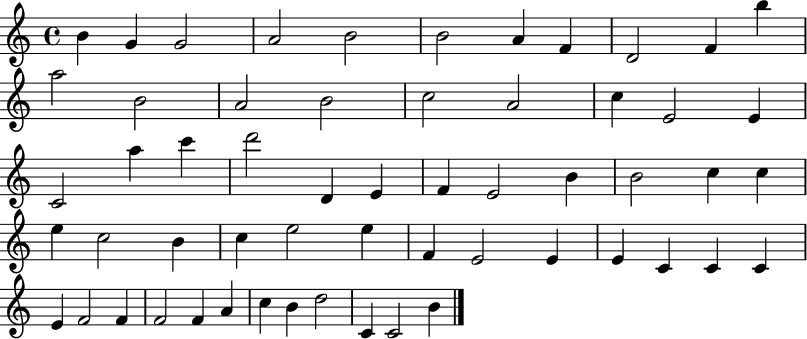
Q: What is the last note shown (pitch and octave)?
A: B4